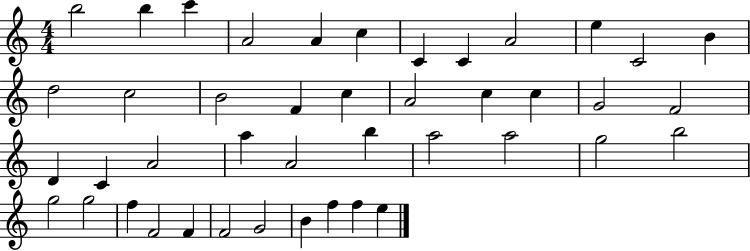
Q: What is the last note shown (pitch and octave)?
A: E5